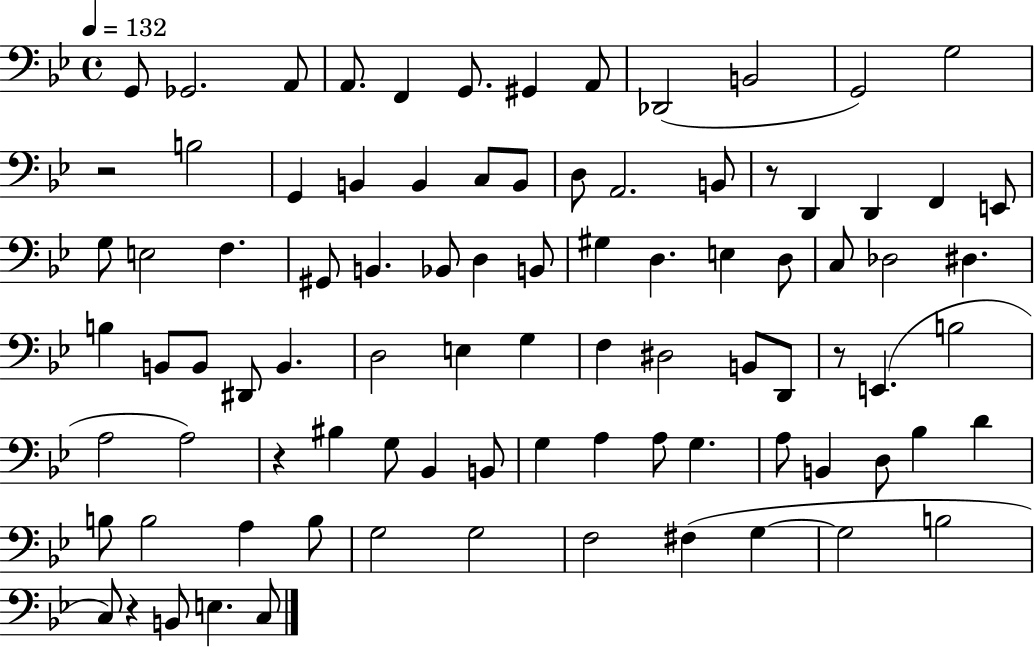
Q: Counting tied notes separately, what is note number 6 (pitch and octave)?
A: G2